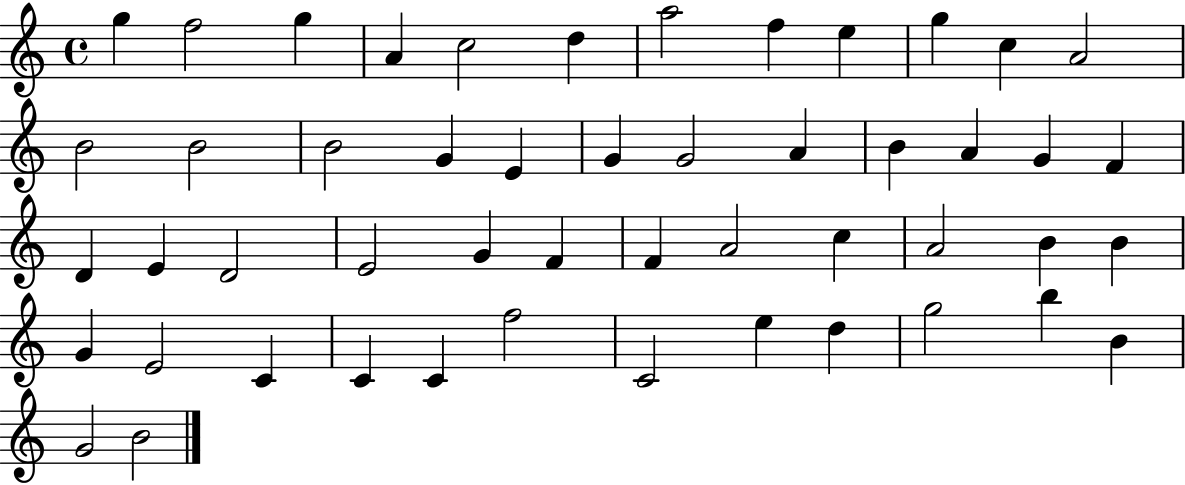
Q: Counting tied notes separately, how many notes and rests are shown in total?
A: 50